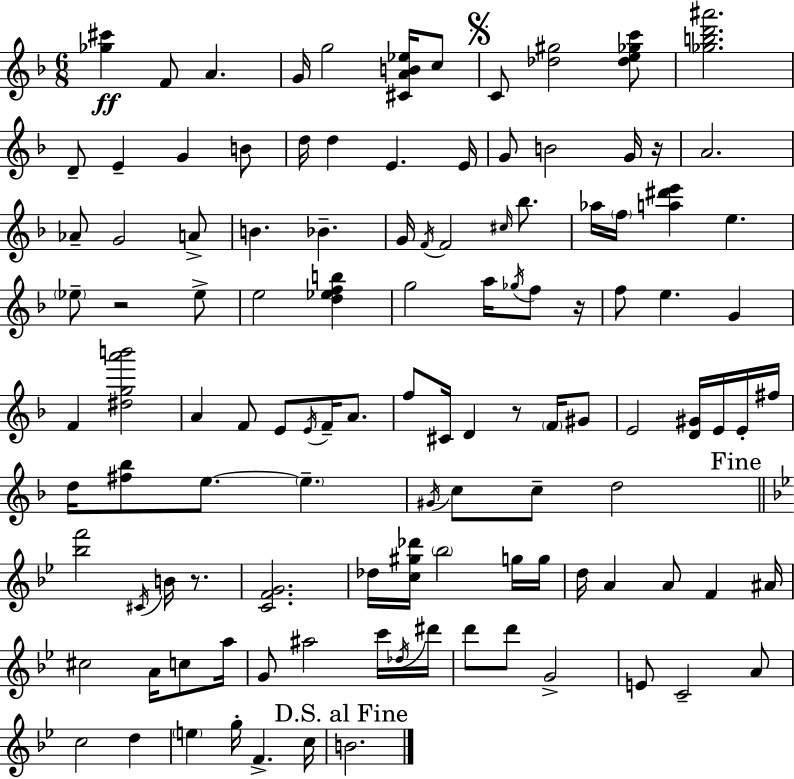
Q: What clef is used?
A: treble